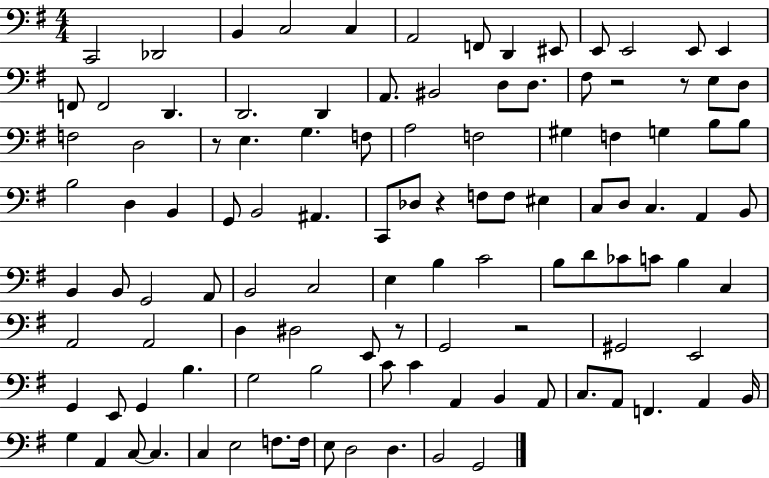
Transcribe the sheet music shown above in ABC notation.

X:1
T:
M:4/4
L:1/8
K:G clef=bass
C,,4 _D,,4 | B,,2 C,4 C,2 | A,,4 =F,, D,,2 ^E,, | E,, E,,4 E,, E,,2 |
=F,, =F,,4 D,,3 | D,,6 D,,2 | A,,3/2 ^B,,4 D, D,3/2 | F, z4 z E, D, |
=F,4 D,4 | z E,3 G,3 =F, | A,4 =F,4 | ^G,2 =F,2 =G,2 B, B, |
B,4 D,2 B,,2 | G,, B,,4 ^A,,3 | C,, _D, z2 =F, =F, ^E,2 | C, D, C,3 A,,2 B,, |
B,,2 B,, G,,4 A,, | B,,4 C,4 | E,2 B,2 C4 | B, D _C =C B,2 =C,2 |
A,,4 A,,4 | D,2 ^D,4 E,, z | G,,4 z4 | ^G,,4 E,,4 |
G,,2 E,, G,,2 B,3 | G,4 B,4 | C C2 A,,2 B,,2 A,, | C,3/2 A,, =F,,3 A,,2 B,,/2 |
G,2 A,,2 C,- C,3 | C,2 E,4 =F,3/2 =F,/2 | E, D,4 D,3 | B,,4 G,,4 |]